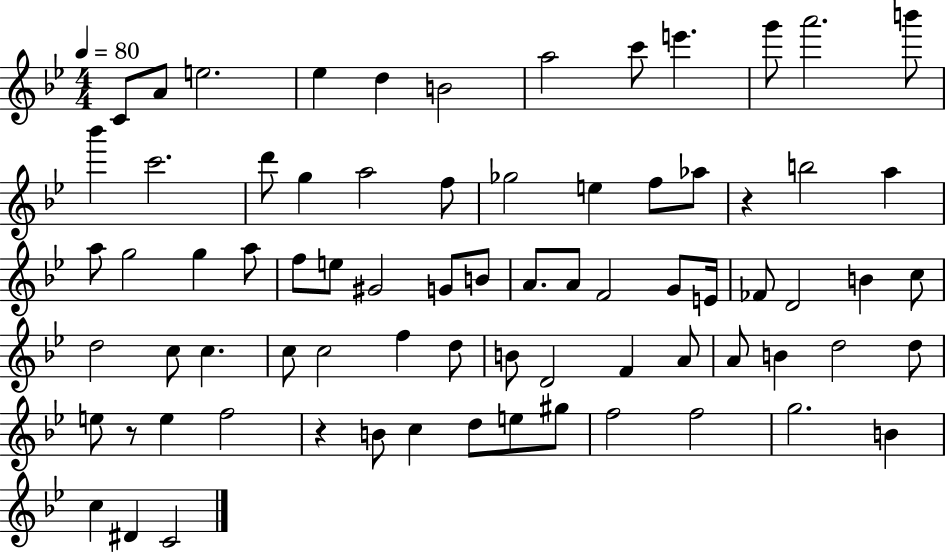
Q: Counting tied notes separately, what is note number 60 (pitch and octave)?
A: F5